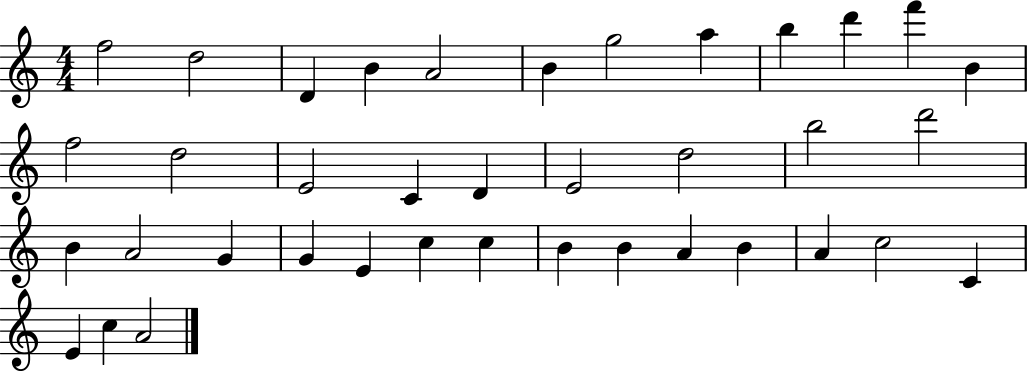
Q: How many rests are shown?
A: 0